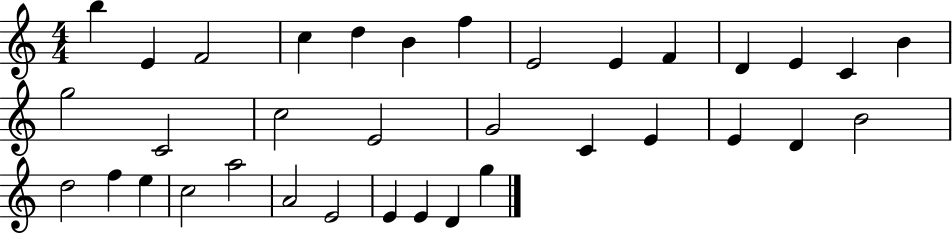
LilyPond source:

{
  \clef treble
  \numericTimeSignature
  \time 4/4
  \key c \major
  b''4 e'4 f'2 | c''4 d''4 b'4 f''4 | e'2 e'4 f'4 | d'4 e'4 c'4 b'4 | \break g''2 c'2 | c''2 e'2 | g'2 c'4 e'4 | e'4 d'4 b'2 | \break d''2 f''4 e''4 | c''2 a''2 | a'2 e'2 | e'4 e'4 d'4 g''4 | \break \bar "|."
}